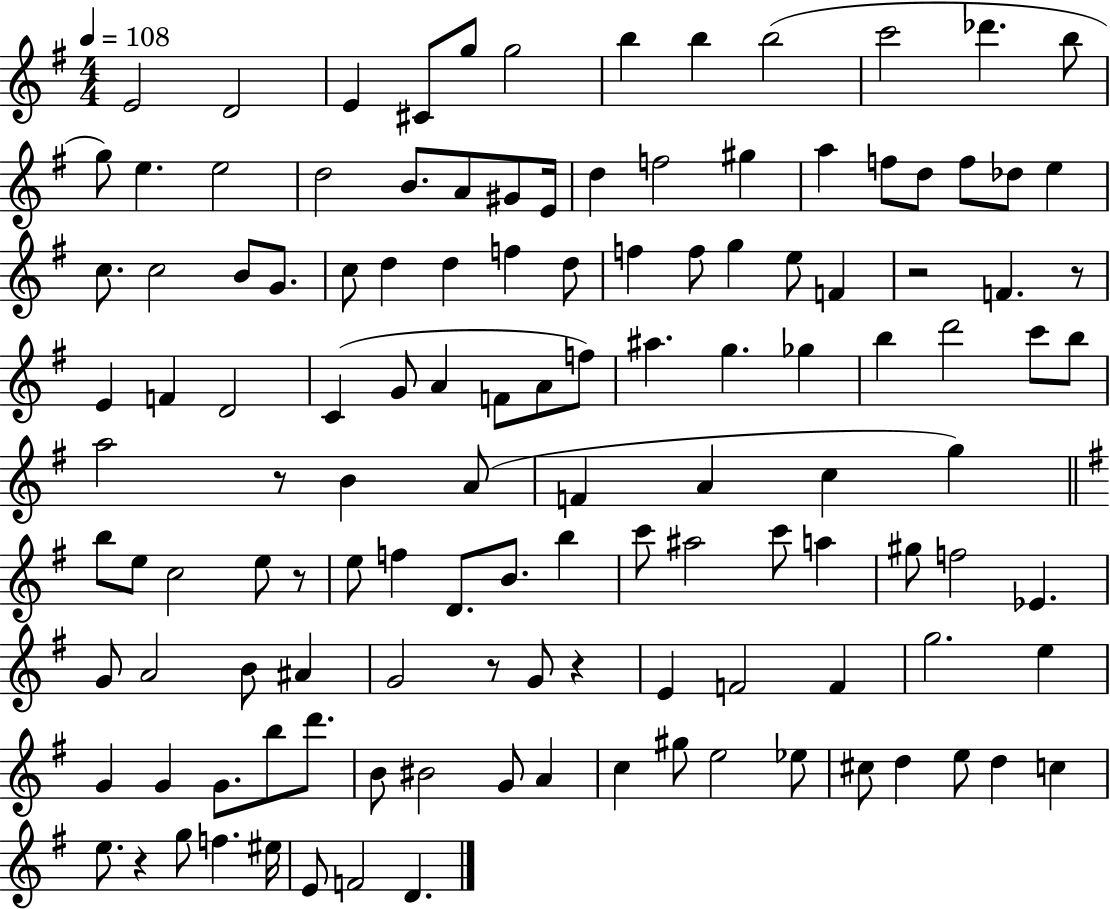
X:1
T:
M:4/4
L:1/8
Q:1/4=108
K:G
E4 D4 | E2 ^C g g4 | b2 b2 (b4 | c'4 _d'3 b |
g) e3 e4 | d4 B3/2 A ^G E/2 | d2 =f4 ^g2 | a2 =f d =f _d e2 |
c3/2 c4 B G3/2 | c d2 d2 =f2 d | =f2 =f g2 e =F2 | z4 =F3 z |
E2 =F2 D4 | (C2 G A2 =F A =f) | ^a3 g3 _g2 | b2 d'4 c' b |
a4 z B2 (A | =F2 A2 c2 g2) ||
K:Em
b e c4 e z | e =f2 D3/2 B3/2 b2 | c' ^a4 c' =a2 | ^g =f4 _E3 |
G A4 B ^A2 | G4 z G z2 | E2 =F4 =F2 | g6 e2 |
G2 G2 G3/2 b d'3/2 | B ^B4 G A2 | c2 ^g e4 _e | ^c d2 e d2 =c2 |
e3/2 z2 g =f3 ^e/2 | E =F4 D3 |]